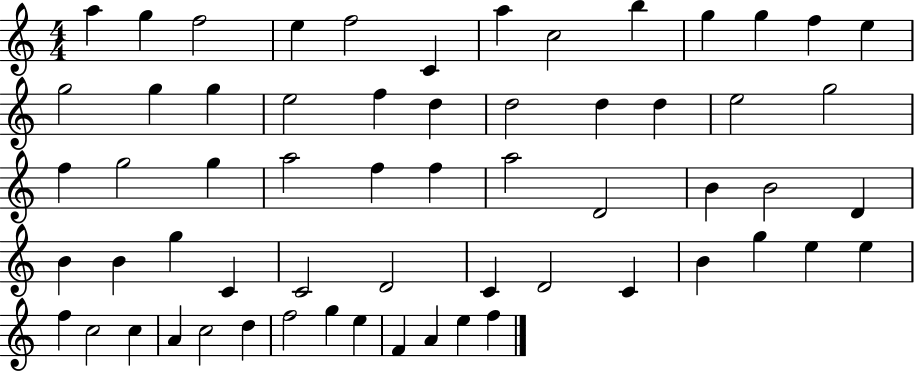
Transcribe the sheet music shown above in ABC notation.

X:1
T:
M:4/4
L:1/8
K:C
a2 g2 f4 | e2 f4 C2 | a2 c4 b2 | g2 g2 f2 e2 |
g4 g2 g2 | e4 f2 d2 | d4 d2 d2 | e4 g4 |
f2 g4 g2 | a4 f2 f2 | a4 D4 | B2 B4 D2 |
B2 B2 g2 C2 | C4 D4 | C2 D4 C2 | B2 g2 e2 e2 |
f2 c4 c2 | A2 c4 d2 | f4 g2 e2 | F2 A2 e2 f2 |]